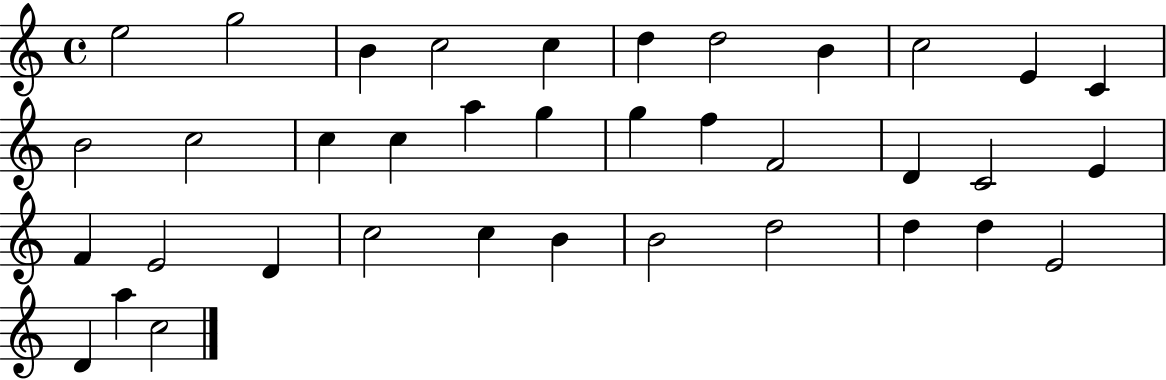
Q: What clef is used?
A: treble